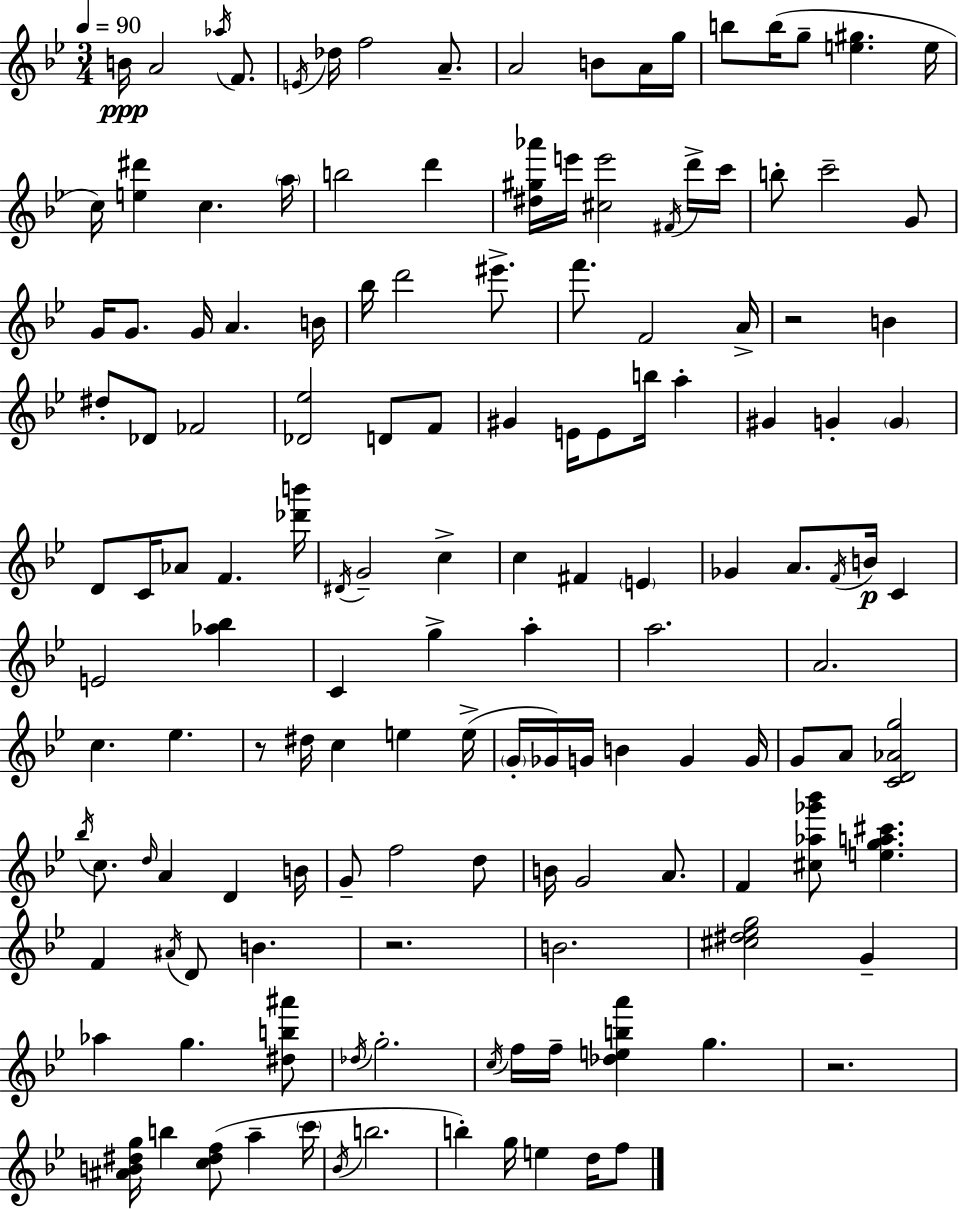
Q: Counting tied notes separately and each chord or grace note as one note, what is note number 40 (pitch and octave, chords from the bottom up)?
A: E#6